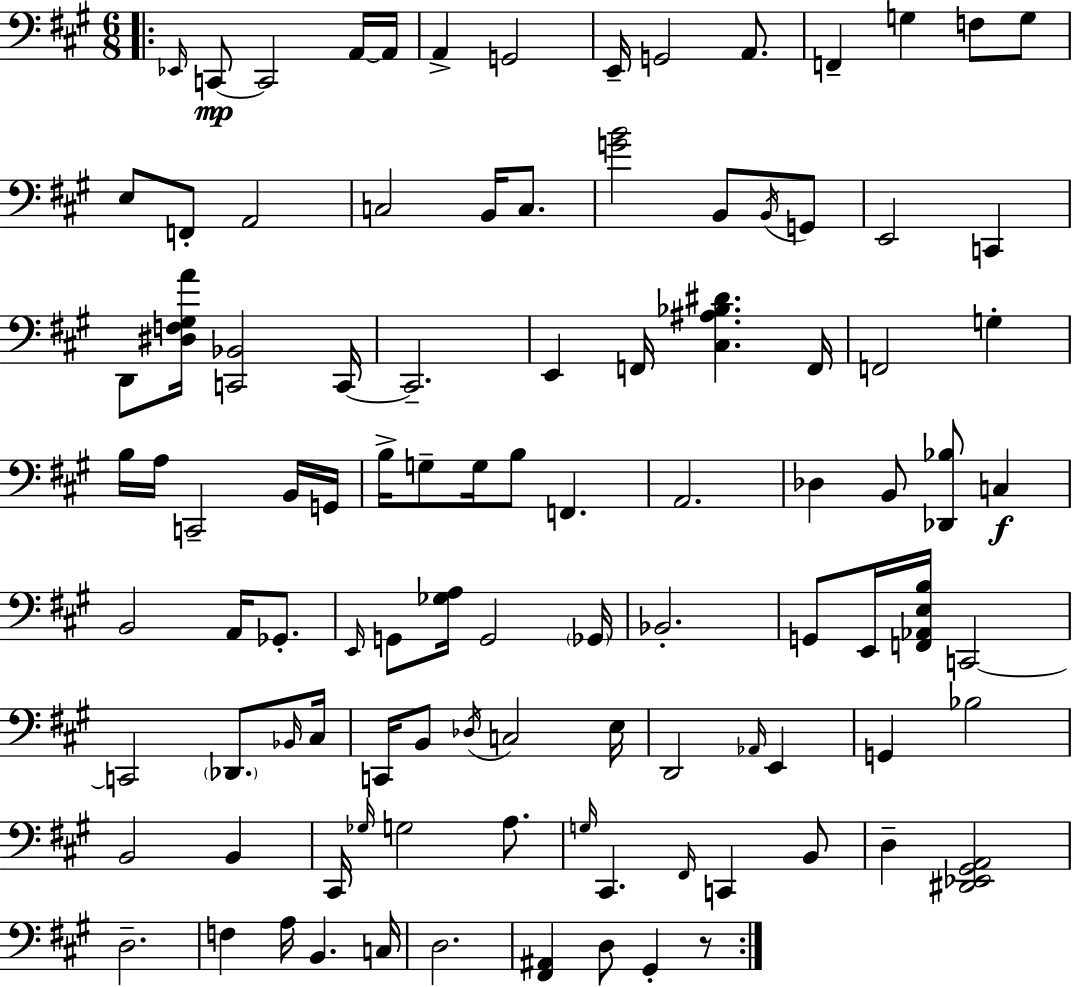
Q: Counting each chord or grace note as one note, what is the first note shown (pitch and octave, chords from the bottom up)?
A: Eb2